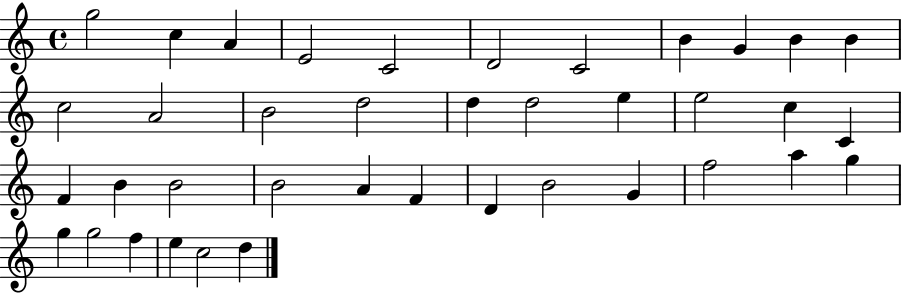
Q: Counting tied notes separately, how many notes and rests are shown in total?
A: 39